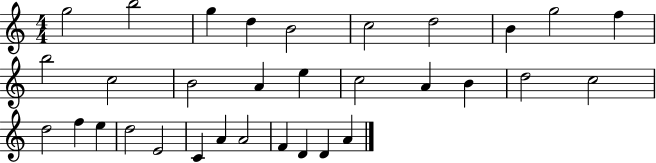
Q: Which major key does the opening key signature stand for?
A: C major